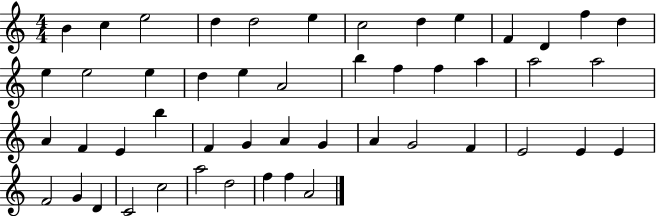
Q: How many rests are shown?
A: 0